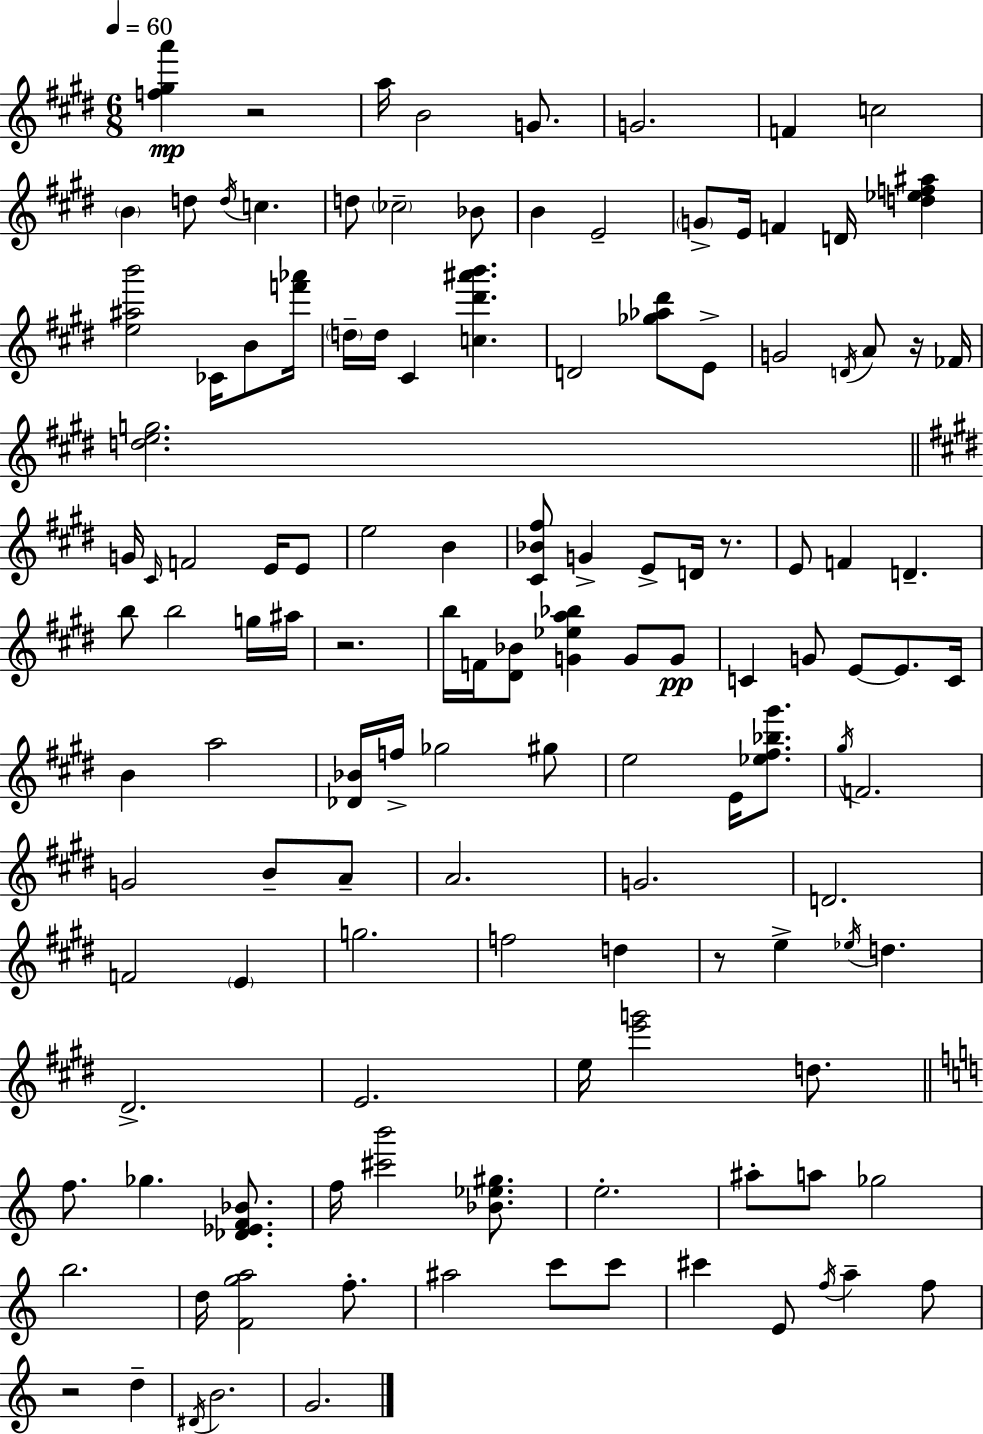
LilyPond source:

{
  \clef treble
  \numericTimeSignature
  \time 6/8
  \key e \major
  \tempo 4 = 60
  <f'' gis'' a'''>4\mp r2 | a''16 b'2 g'8. | g'2. | f'4 c''2 | \break \parenthesize b'4 d''8 \acciaccatura { d''16 } c''4. | d''8 \parenthesize ces''2-- bes'8 | b'4 e'2-- | \parenthesize g'8-> e'16 f'4 d'16 <d'' ees'' f'' ais''>4 | \break <e'' ais'' b'''>2 ces'16 b'8 <f''' aes'''>16 | \parenthesize d''16-- d''16 cis'4 <c'' dis''' ais''' b'''>4. | d'2 <ges'' aes'' dis'''>8 e'8-> | g'2 \acciaccatura { d'16 } a'8 r16 fes'16 | \break <d'' e'' g''>2. | \bar "||" \break \key e \major g'16 \grace { cis'16 } f'2 e'16 e'8 | e''2 b'4 | <cis' bes' fis''>8 g'4-> e'8-> d'16 r8. | e'8 f'4 d'4.-- | \break b''8 b''2 g''16 ais''16 | r2. | b''16 f'16 <dis' bes'>8 <g' ees'' a'' bes''>4 g'8 g'8\pp | c'4 g'8 e'8~ e'8. c'16 | \break b'4 a''2 | <des' bes'>16 f''16-> ges''2 gis''8 | e''2 e'16 <ees'' fis'' bes'' gis'''>8. | \acciaccatura { gis''16 } f'2. | \break g'2 b'8-- a'8-- | a'2. | g'2. | d'2. | \break f'2 \parenthesize e'4 | g''2. | f''2 d''4 | r8 e''4-> \acciaccatura { ees''16 } d''4. | \break dis'2.-> | e'2. | e''16 <e''' g'''>2 d''8. | \bar "||" \break \key c \major f''8. ges''4. <des' ees' f' bes'>8. | f''16 <cis''' b'''>2 <bes' ees'' gis''>8. | e''2.-. | ais''8-. a''8 ges''2 | \break b''2. | d''16 <f' g'' a''>2 f''8.-. | ais''2 c'''8 c'''8 | cis'''4 e'8 \acciaccatura { f''16 } a''4-- f''8 | \break r2 d''4-- | \acciaccatura { dis'16 } b'2. | g'2. | \bar "|."
}